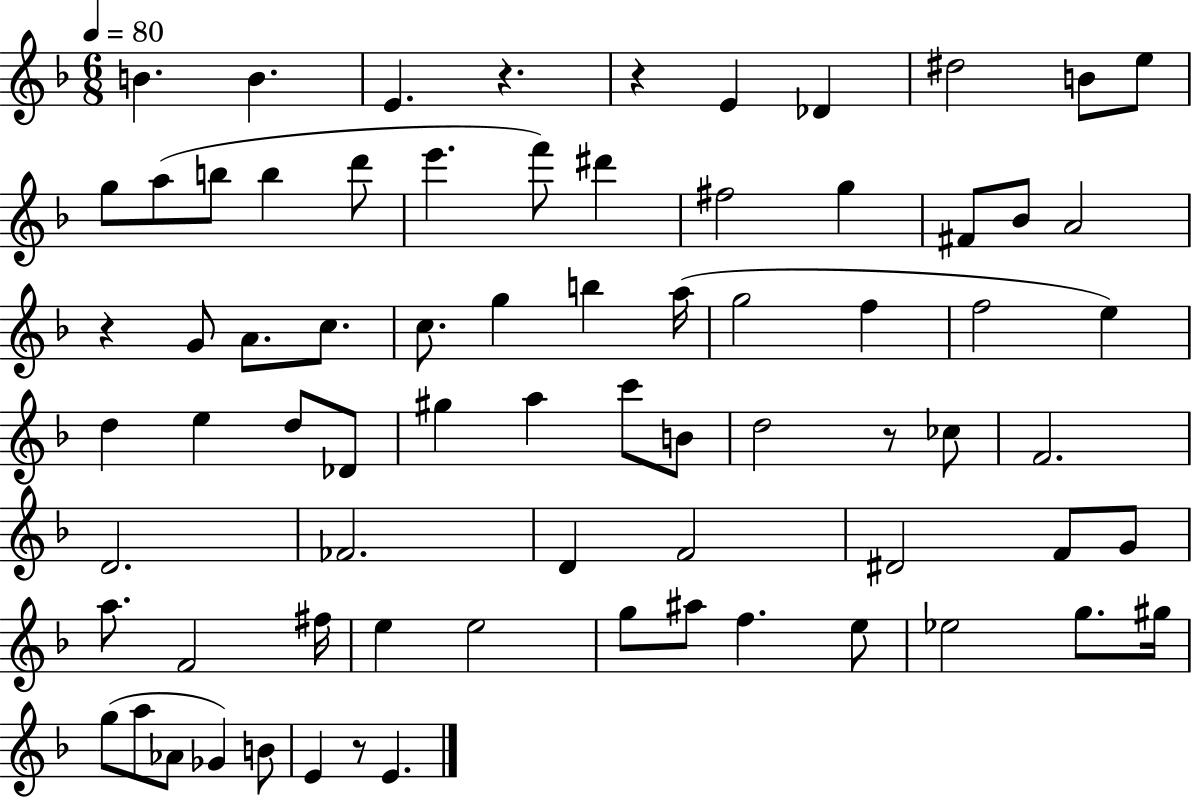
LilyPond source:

{
  \clef treble
  \numericTimeSignature
  \time 6/8
  \key f \major
  \tempo 4 = 80
  b'4. b'4. | e'4. r4. | r4 e'4 des'4 | dis''2 b'8 e''8 | \break g''8 a''8( b''8 b''4 d'''8 | e'''4. f'''8) dis'''4 | fis''2 g''4 | fis'8 bes'8 a'2 | \break r4 g'8 a'8. c''8. | c''8. g''4 b''4 a''16( | g''2 f''4 | f''2 e''4) | \break d''4 e''4 d''8 des'8 | gis''4 a''4 c'''8 b'8 | d''2 r8 ces''8 | f'2. | \break d'2. | fes'2. | d'4 f'2 | dis'2 f'8 g'8 | \break a''8. f'2 fis''16 | e''4 e''2 | g''8 ais''8 f''4. e''8 | ees''2 g''8. gis''16 | \break g''8( a''8 aes'8 ges'4) b'8 | e'4 r8 e'4. | \bar "|."
}